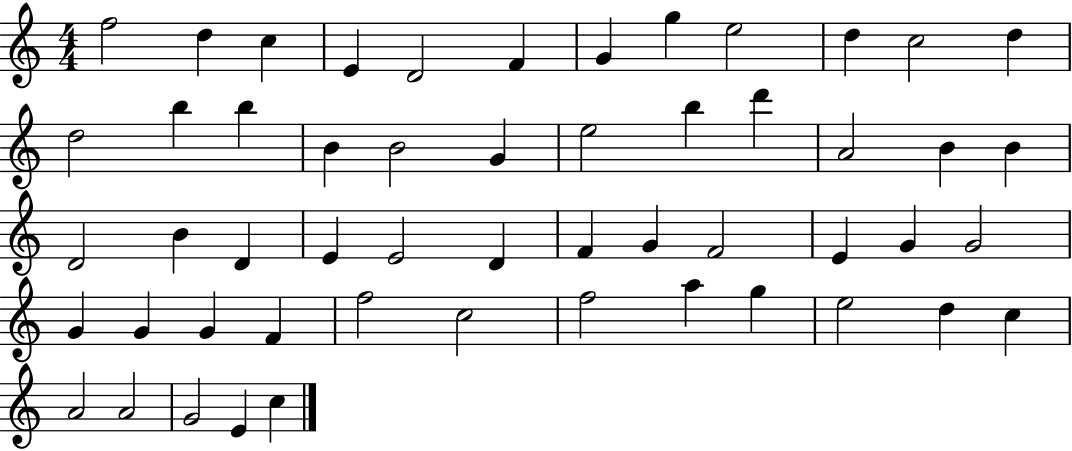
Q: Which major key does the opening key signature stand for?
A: C major